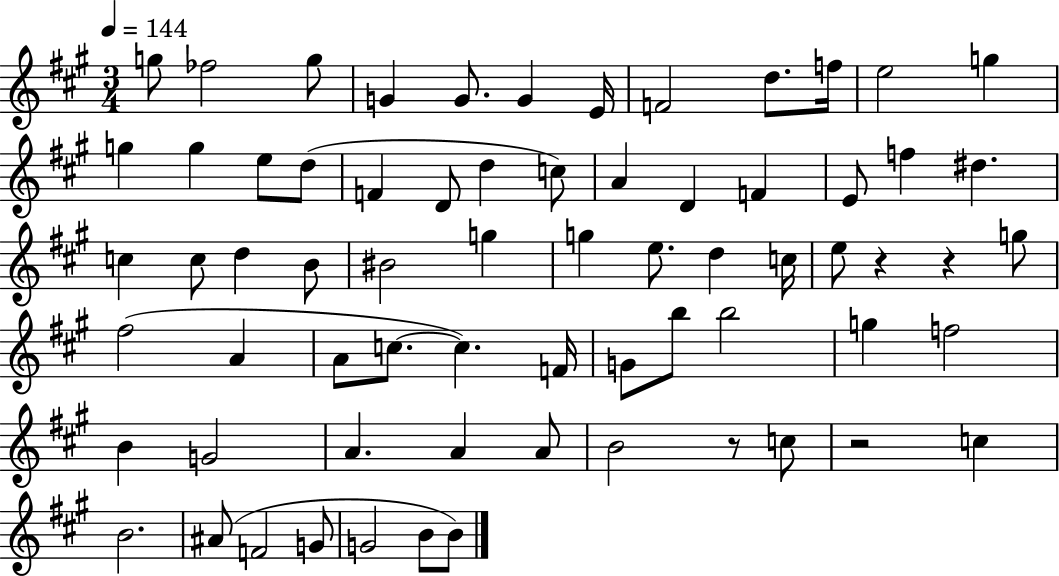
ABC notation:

X:1
T:
M:3/4
L:1/8
Q:1/4=144
K:A
=g _f4 =g | =G2 =G3/2 =G2 E/2 | =F4 d3/2 =f/2 | e4 =g2 |
=g2 =g2 e (d | =F2 D d2 =c) | A2 D2 =F2 | E =f2 ^d3 |
=c2 =c d2 B | ^B4 =g2 | =g2 e3/2 d2 =c/2 | e z2 z2 =g |
(f4 A2 | A =c3/2- =c3) =F/2 | =G b b4 | =g2 =f4 |
B2 =G4 | A3 A2 A | B4 z =c | z4 =c2 |
B6 | (^A =F4 =G | =G4 B B) |]